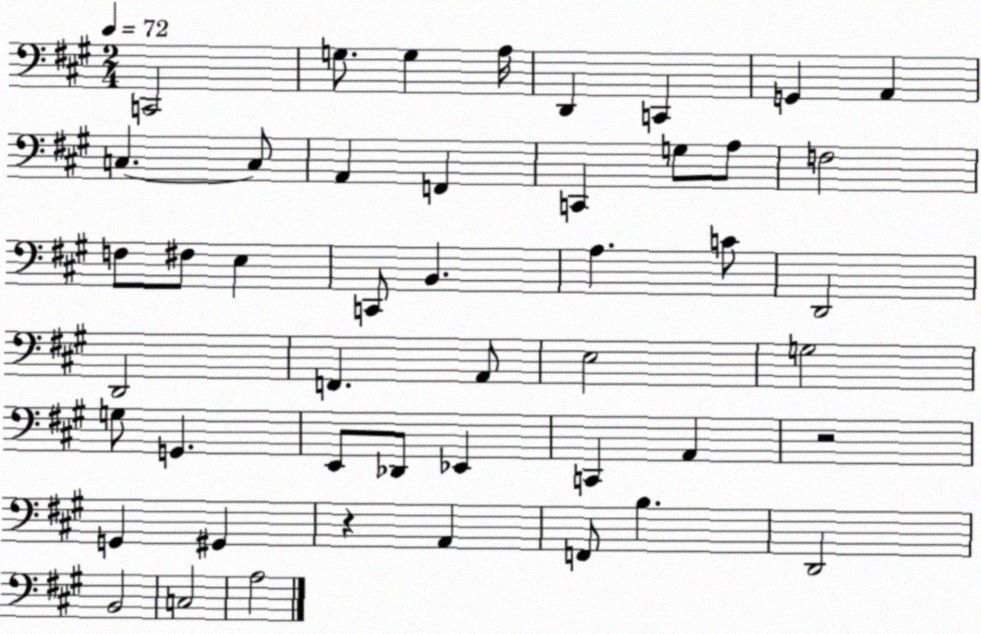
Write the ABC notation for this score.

X:1
T:
M:2/4
L:1/8
Q:1/4=72
K:A clef=bass
=C,,4 | =G,3/2 =G,2 A,/2 | D,,2 =C,,2 | =G,,2 A,,2 |
=C,3- =C, | A,,2 =F,,2 | =C,,2 =G, A, | =F,4 |
=F, ^F, E,2 | =C,, B,,3 | A,3 =C | D,,4 |
D,,4 | =F,,3 A,, | E,4 | =G,4 |
=G, =G,,3 | E,, _D,, _E,,2 | =C,,2 A,,2 | z4 |
=G,,2 ^G,,2 | z2 A,,2 | =F,, B,3 | D,,4 |
B,,4 | =C,4 | A,4 |]